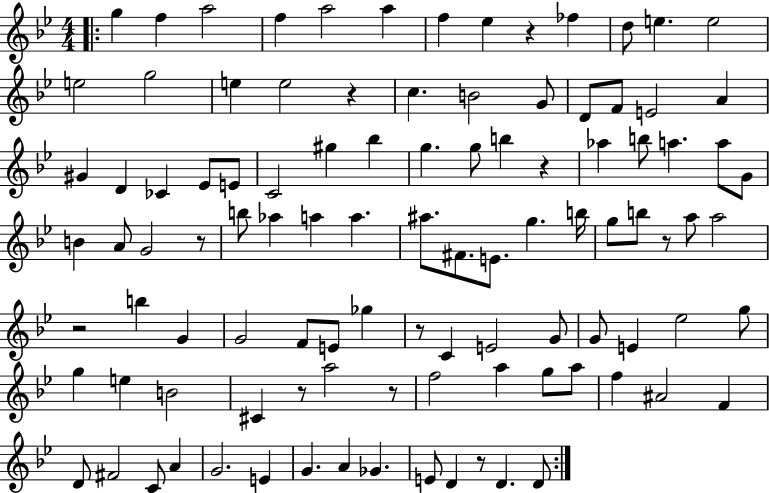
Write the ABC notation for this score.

X:1
T:
M:4/4
L:1/8
K:Bb
|: g2 f2 a4 | f2 a4 a2 | f2 e2 z2 _f2 | d =e3 =e4 |
=e4 g4 | =e2 =e4 z2 | c3 =B4 G | D F =E4 A2 |
^G2 D2 _C2 E =E | C4 ^g2 b2 | g3 g =b2 z2 | _a2 =b =a3 =a G |
=B2 A G4 z | =b _a2 =a2 =a3 | ^a3/2 ^F3/2 =E3/2 g3 =b/2 | g =b z a a4 |
z4 =b2 G2 | G4 F =E _g2 | z C2 =E4 G | G =E2 _e4 g |
g2 =e2 =B4 | ^C2 z a4 z | f4 a2 g a | f2 ^A4 F2 |
D ^F4 C A2 | G6 =E2 | G3 A2 _G3 | =E D2 z D3 D :|